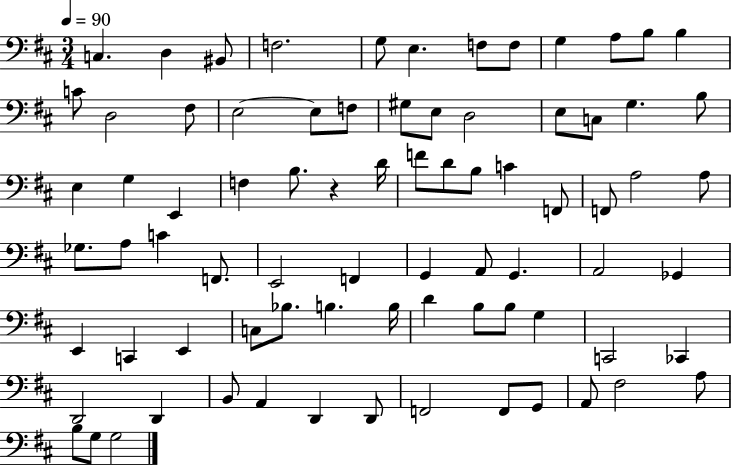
X:1
T:
M:3/4
L:1/8
Q:1/4=90
K:D clef=bass
=C,3 D,2 ^B,, | =F,6 | G, E,3 =F, =F, | G,2 A, B, B,2 |
=C D,4 F, | E,4- E, =F, | ^G, E, D,4 | E, =C, G,3 B, |
E,2 G,2 E,,2 | =F,2 B,3/2 z2 D/2 | =F D B, =C2 =F,, | =F,, A,4 A, |
_G,3/2 A, =C2 =F,,3/2 | E,,4 =F,,2 | G,,2 A,, G,,3 | A,,4 _G,,2 |
E,,2 =C,,2 E,,2 | =C, _B,3/2 =B,3 =B,/2 | D2 B, B, G,2 | =C,,4 _C,,2 |
D,,4 D,,2 | B,, A,,2 D,,2 D,, | =F,,4 =F,, G,, | A,, F,4 A, |
B, G, G,4 |]